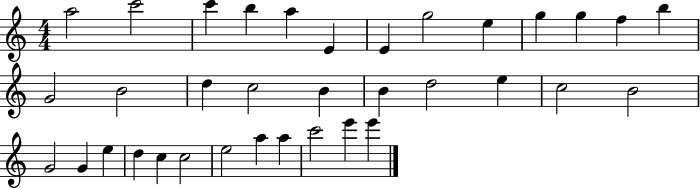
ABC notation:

X:1
T:
M:4/4
L:1/8
K:C
a4 c'4 | c'2 b2 a2 E2 | E2 g4 e2 | g2 g2 f2 b2 |
G4 B4 | d2 c4 B2 | B2 d4 e2 | c4 B4 |
G4 G2 e2 | d2 c2 c4 | e4 a2 a2 | c'4 e'2 e'2 |]